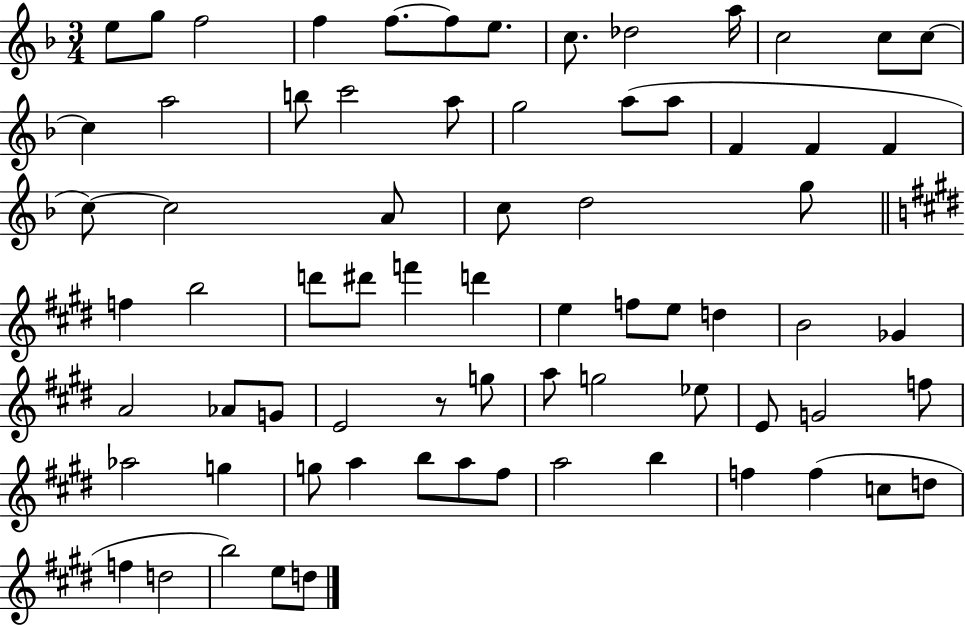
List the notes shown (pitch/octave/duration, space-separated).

E5/e G5/e F5/h F5/q F5/e. F5/e E5/e. C5/e. Db5/h A5/s C5/h C5/e C5/e C5/q A5/h B5/e C6/h A5/e G5/h A5/e A5/e F4/q F4/q F4/q C5/e C5/h A4/e C5/e D5/h G5/e F5/q B5/h D6/e D#6/e F6/q D6/q E5/q F5/e E5/e D5/q B4/h Gb4/q A4/h Ab4/e G4/e E4/h R/e G5/e A5/e G5/h Eb5/e E4/e G4/h F5/e Ab5/h G5/q G5/e A5/q B5/e A5/e F#5/e A5/h B5/q F5/q F5/q C5/e D5/e F5/q D5/h B5/h E5/e D5/e